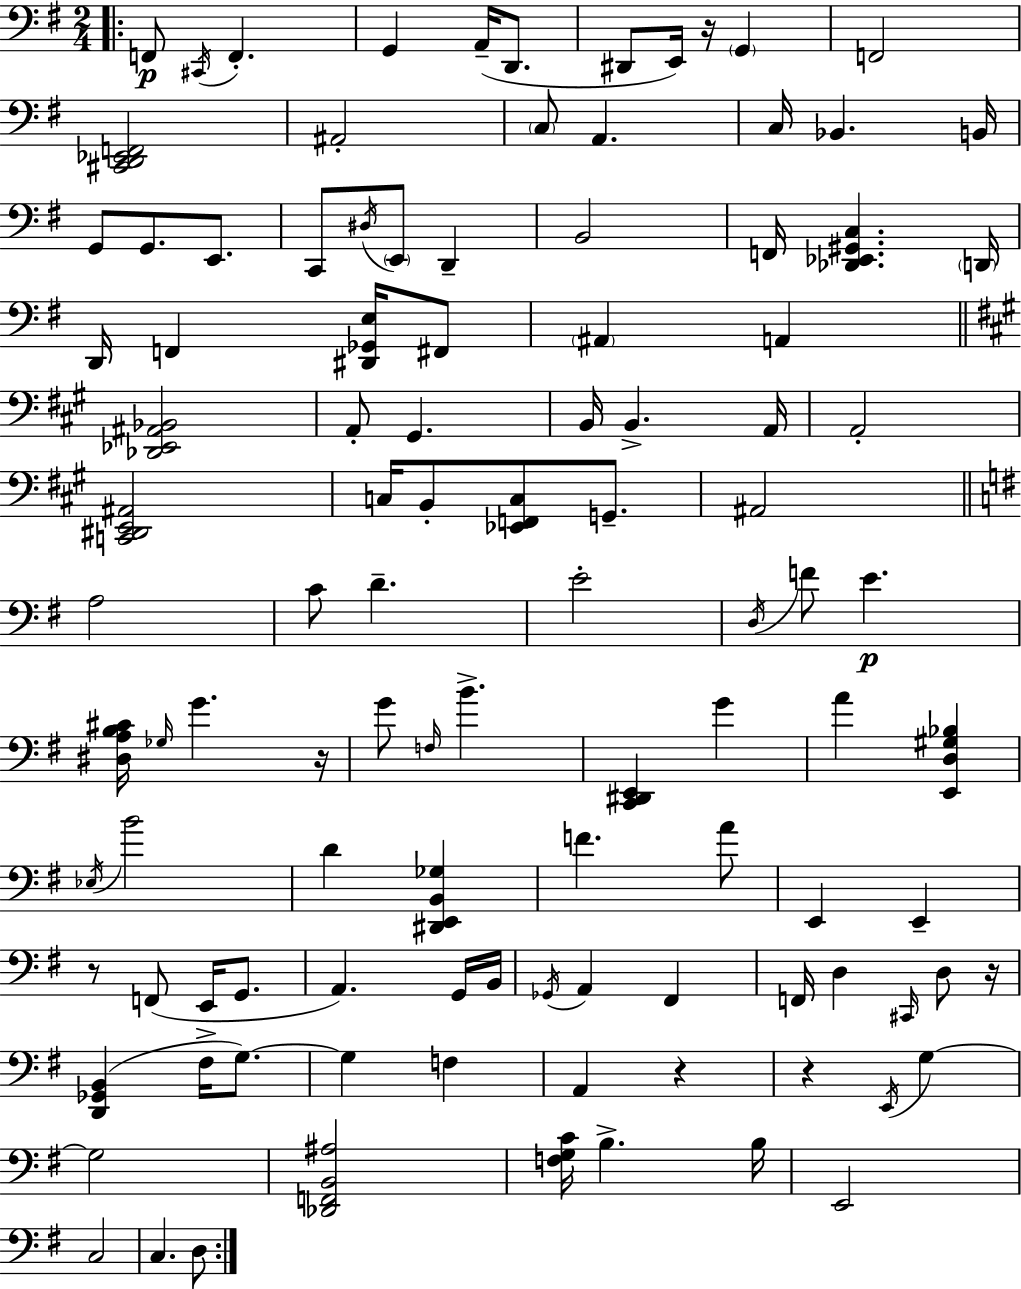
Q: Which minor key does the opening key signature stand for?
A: E minor